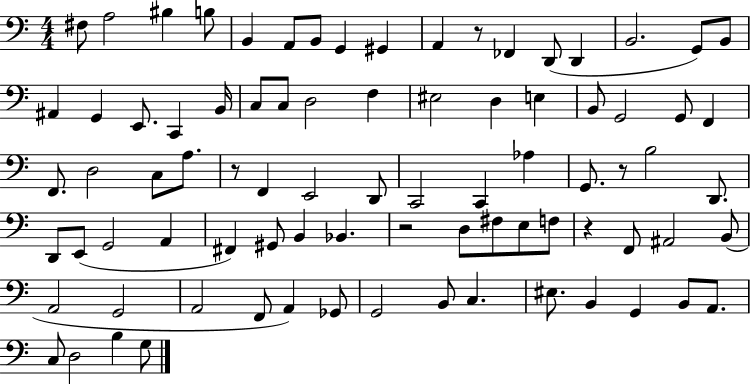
F#3/e A3/h B#3/q B3/e B2/q A2/e B2/e G2/q G#2/q A2/q R/e Fb2/q D2/e D2/q B2/h. G2/e B2/e A#2/q G2/q E2/e. C2/q B2/s C3/e C3/e D3/h F3/q E#3/h D3/q E3/q B2/e G2/h G2/e F2/q F2/e. D3/h C3/e A3/e. R/e F2/q E2/h D2/e C2/h C2/q Ab3/q G2/e. R/e B3/h D2/e. D2/e E2/e G2/h A2/q F#2/q G#2/e B2/q Bb2/q. R/h D3/e F#3/e E3/e F3/e R/q F2/e A#2/h B2/e A2/h G2/h A2/h F2/e A2/q Gb2/e G2/h B2/e C3/q. E#3/e. B2/q G2/q B2/e A2/e. C3/e D3/h B3/q G3/e